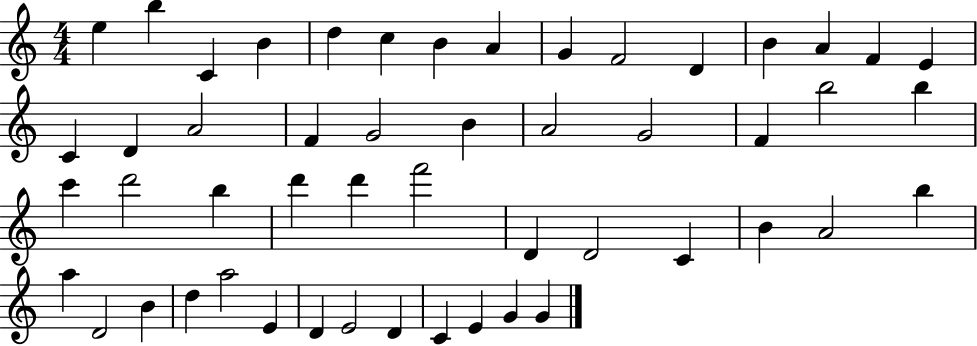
E5/q B5/q C4/q B4/q D5/q C5/q B4/q A4/q G4/q F4/h D4/q B4/q A4/q F4/q E4/q C4/q D4/q A4/h F4/q G4/h B4/q A4/h G4/h F4/q B5/h B5/q C6/q D6/h B5/q D6/q D6/q F6/h D4/q D4/h C4/q B4/q A4/h B5/q A5/q D4/h B4/q D5/q A5/h E4/q D4/q E4/h D4/q C4/q E4/q G4/q G4/q